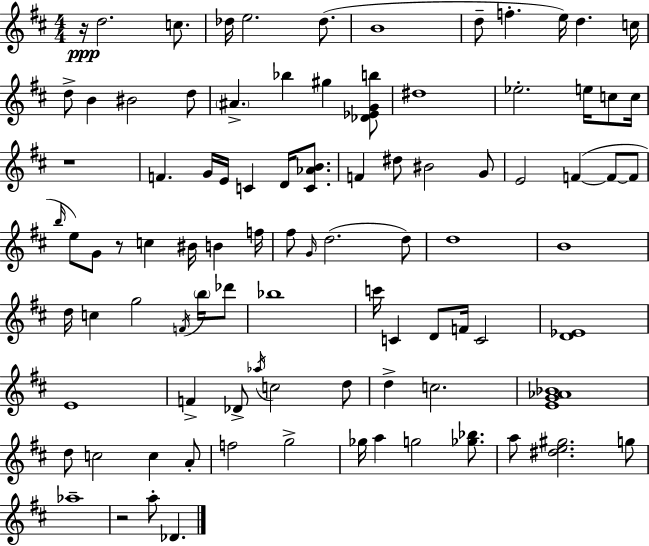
{
  \clef treble
  \numericTimeSignature
  \time 4/4
  \key d \major
  r16\ppp d''2. c''8. | des''16 e''2. des''8.( | b'1 | d''8-- f''4.-. e''16) d''4. c''16 | \break d''8-> b'4 bis'2 d''8 | \parenthesize ais'4.-> bes''4 gis''4 <des' ees' g' b''>8 | dis''1 | ees''2.-. e''16 c''8 c''16 | \break r1 | f'4. g'16 e'16 c'4 d'16 <c' aes' b'>8. | f'4 dis''8 bis'2 g'8 | e'2 f'4~( f'8~ f'8 | \break \grace { b''16 }) e''8 g'8 r8 c''4 bis'16 b'4 f''16 | fis''8 \grace { g'16 }( d''2. d''8) | d''1 | b'1 | \break d''16 c''4 g''2 \acciaccatura { f'16 } \parenthesize b''16 des'''8 | bes''1 | c'''16 c'4 d'8 f'16 c'2 | <d' ees'>1 | \break e'1 | f'4-> des'8-> \acciaccatura { aes''16 } c''2 d''8 | d''4-> c''2. | <e' g' aes' bes'>1 | \break d''8 c''2 c''4 a'8-. | f''2 g''2-> | ges''16 a''4 g''2 <ges'' bes''>8. | a''8 <dis'' e'' gis''>2. g''8 | \break aes''1-- | r2 a''8-. des'4. | \bar "|."
}